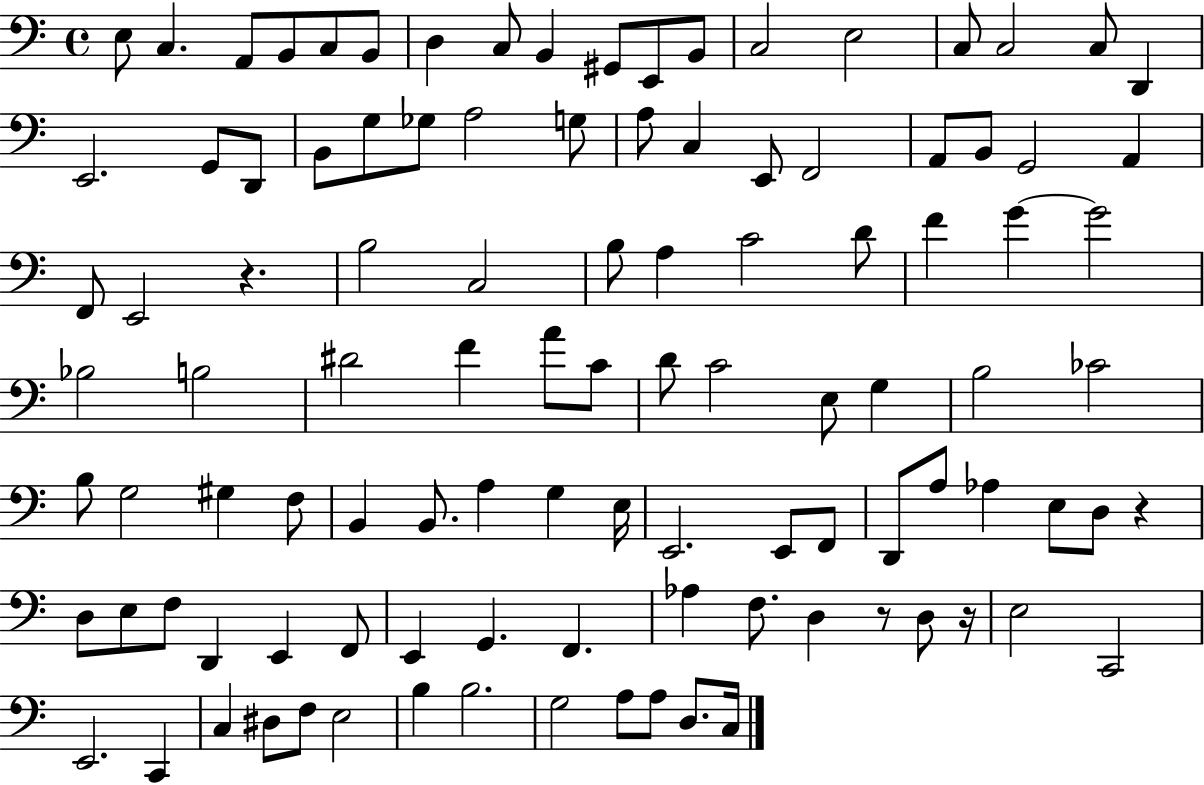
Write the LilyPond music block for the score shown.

{
  \clef bass
  \time 4/4
  \defaultTimeSignature
  \key c \major
  e8 c4. a,8 b,8 c8 b,8 | d4 c8 b,4 gis,8 e,8 b,8 | c2 e2 | c8 c2 c8 d,4 | \break e,2. g,8 d,8 | b,8 g8 ges8 a2 g8 | a8 c4 e,8 f,2 | a,8 b,8 g,2 a,4 | \break f,8 e,2 r4. | b2 c2 | b8 a4 c'2 d'8 | f'4 g'4~ g'2 | \break bes2 b2 | dis'2 f'4 a'8 c'8 | d'8 c'2 e8 g4 | b2 ces'2 | \break b8 g2 gis4 f8 | b,4 b,8. a4 g4 e16 | e,2. e,8 f,8 | d,8 a8 aes4 e8 d8 r4 | \break d8 e8 f8 d,4 e,4 f,8 | e,4 g,4. f,4. | aes4 f8. d4 r8 d8 r16 | e2 c,2 | \break e,2. c,4 | c4 dis8 f8 e2 | b4 b2. | g2 a8 a8 d8. c16 | \break \bar "|."
}